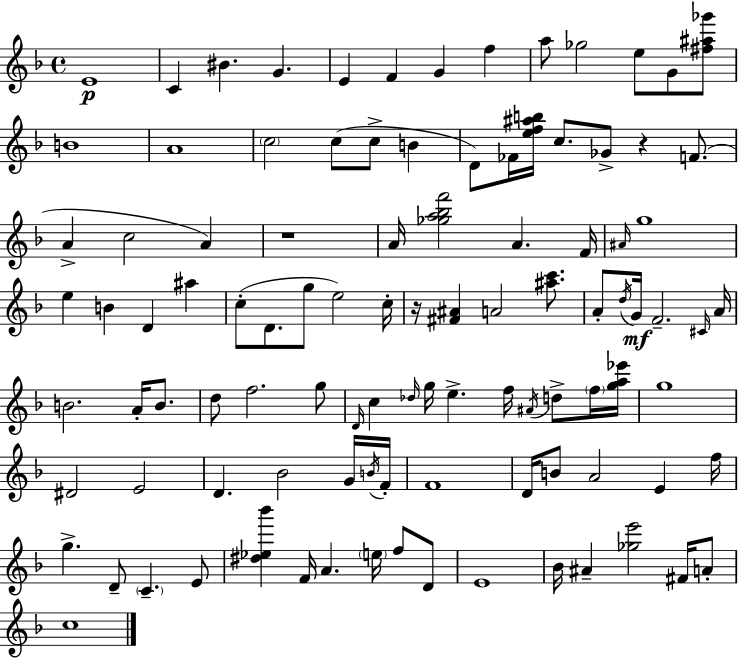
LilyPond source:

{
  \clef treble
  \time 4/4
  \defaultTimeSignature
  \key d \minor
  e'1\p | c'4 bis'4. g'4. | e'4 f'4 g'4 f''4 | a''8 ges''2 e''8 g'8 <fis'' ais'' ges'''>8 | \break b'1 | a'1 | \parenthesize c''2 c''8( c''8-> b'4 | d'8) fes'16 <e'' f'' ais'' b''>16 c''8. ges'8-> r4 f'8.( | \break a'4-> c''2 a'4) | r1 | a'16 <ges'' a'' bes'' f'''>2 a'4. f'16 | \grace { ais'16 } g''1 | \break e''4 b'4 d'4 ais''4 | c''8-.( d'8. g''8 e''2) c''16-. | r16 <fis' ais'>4 a'2 <ais'' c'''>8. | a'8-. \acciaccatura { d''16 } g'16\mf f'2.-- \grace { cis'16 } a'16 | \break b'2. a'16-. b'8. | d''8 f''2. g''8 | \grace { d'16 } c''4 \grace { des''16 } g''16 e''4.-> f''16 \acciaccatura { ais'16 } d''8-> \parenthesize f''16 <g'' a'' ees'''>16 | g''1 | \break dis'2 e'2 | d'4. bes'2 g'16 \acciaccatura { b'16 } f'16-. | f'1 | d'16 b'8 a'2 e'4 f''16 | \break g''4.-> d'8-- \parenthesize c'4.-- e'8 | <dis'' ees'' bes'''>4 f'16 a'4. \parenthesize e''16 f''8 d'8 | e'1 | bes'16 ais'4-- <ges'' e'''>2 fis'16 a'8-. | \break c''1 | \bar "|."
}